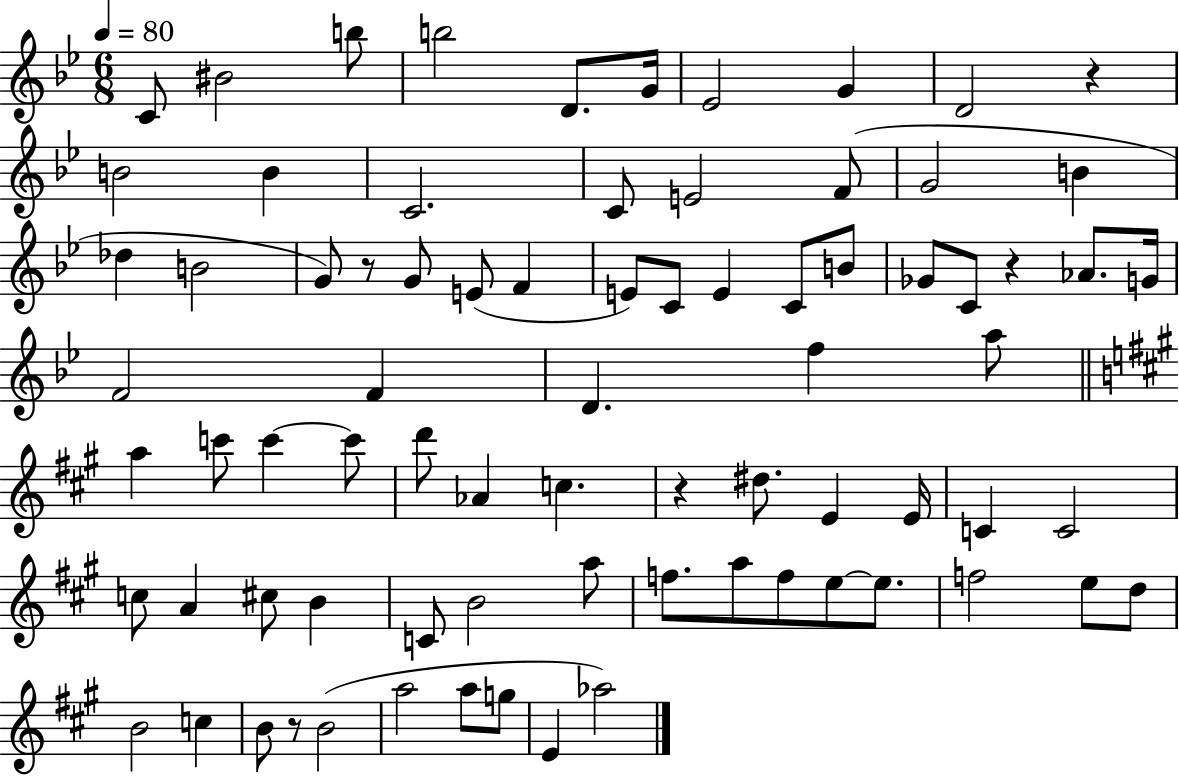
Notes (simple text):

C4/e B#4/h B5/e B5/h D4/e. G4/s Eb4/h G4/q D4/h R/q B4/h B4/q C4/h. C4/e E4/h F4/e G4/h B4/q Db5/q B4/h G4/e R/e G4/e E4/e F4/q E4/e C4/e E4/q C4/e B4/e Gb4/e C4/e R/q Ab4/e. G4/s F4/h F4/q D4/q. F5/q A5/e A5/q C6/e C6/q C6/e D6/e Ab4/q C5/q. R/q D#5/e. E4/q E4/s C4/q C4/h C5/e A4/q C#5/e B4/q C4/e B4/h A5/e F5/e. A5/e F5/e E5/e E5/e. F5/h E5/e D5/e B4/h C5/q B4/e R/e B4/h A5/h A5/e G5/e E4/q Ab5/h